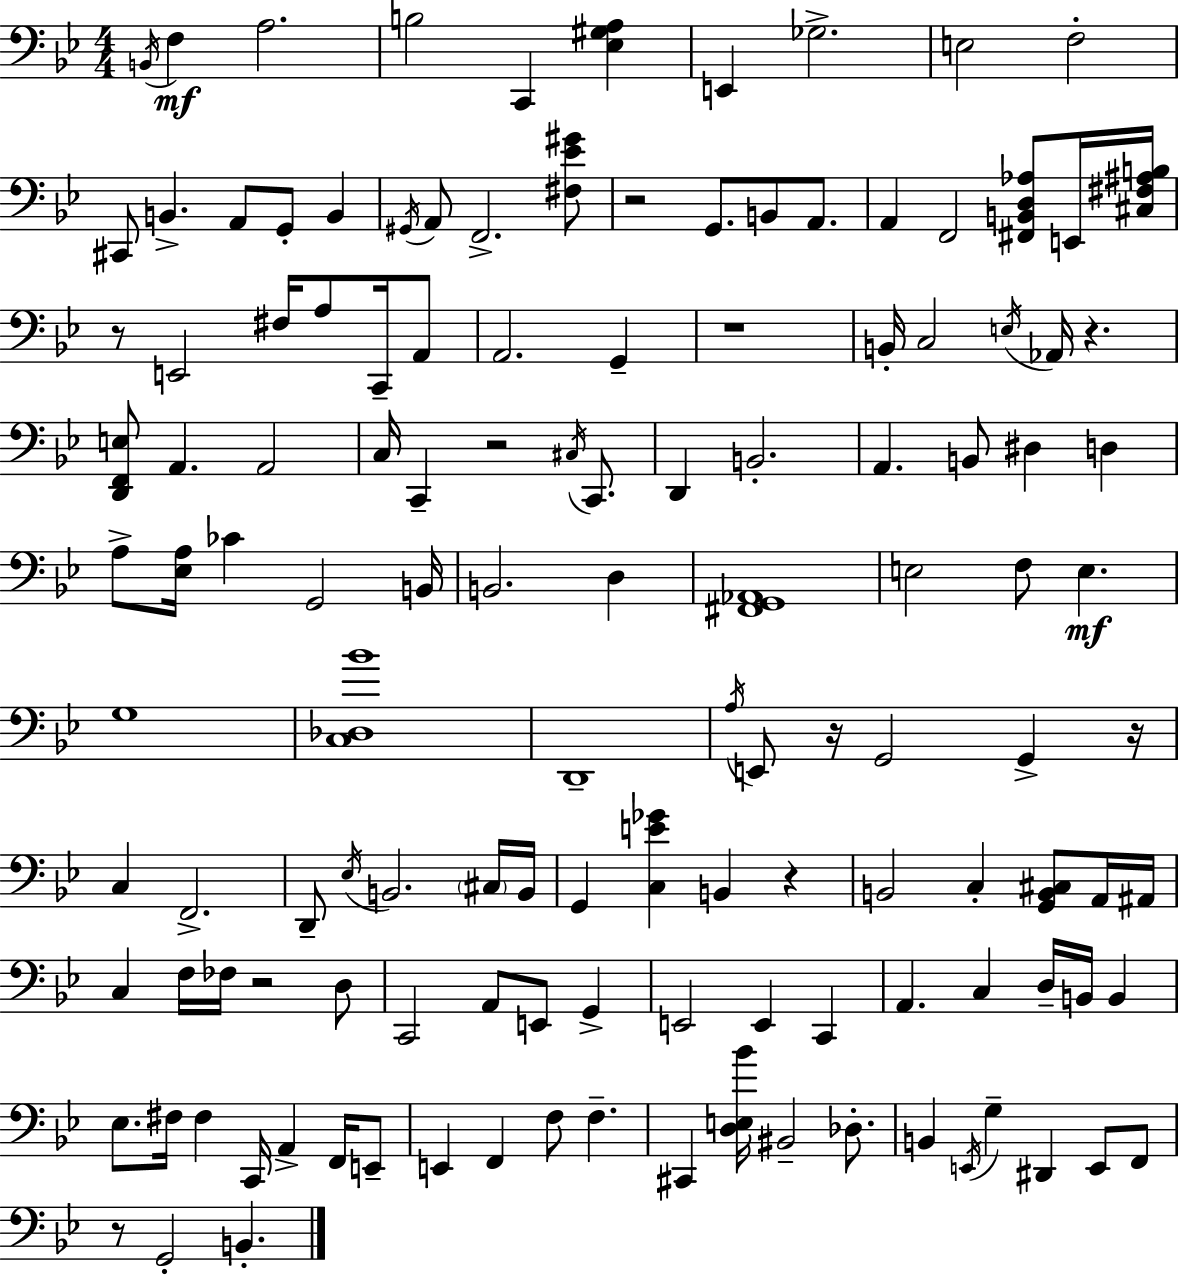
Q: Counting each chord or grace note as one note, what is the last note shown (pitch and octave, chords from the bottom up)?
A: B2